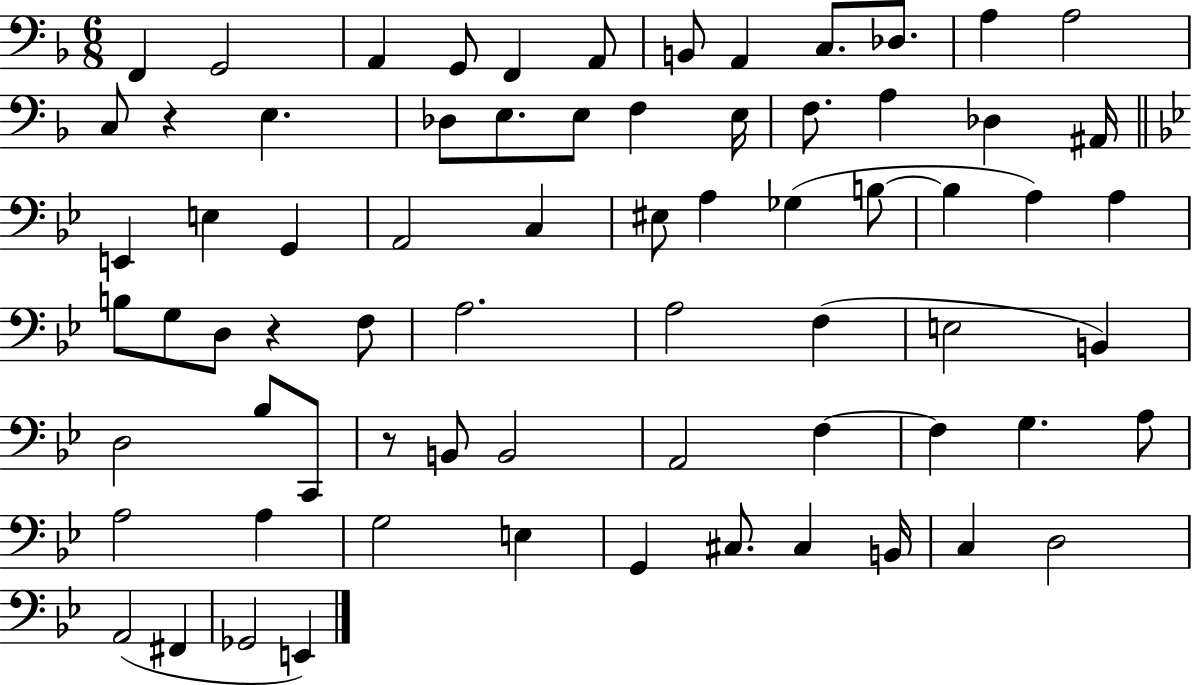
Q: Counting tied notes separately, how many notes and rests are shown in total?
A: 71